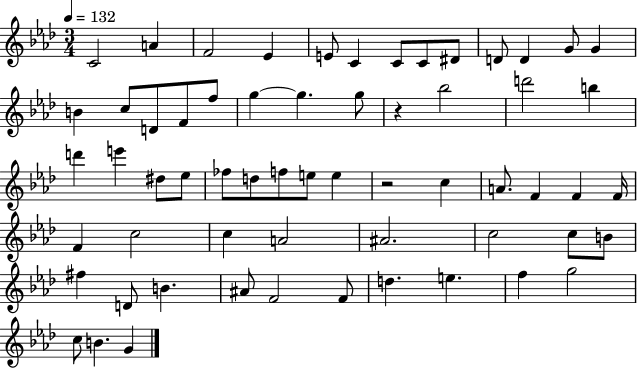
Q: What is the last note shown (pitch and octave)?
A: G4